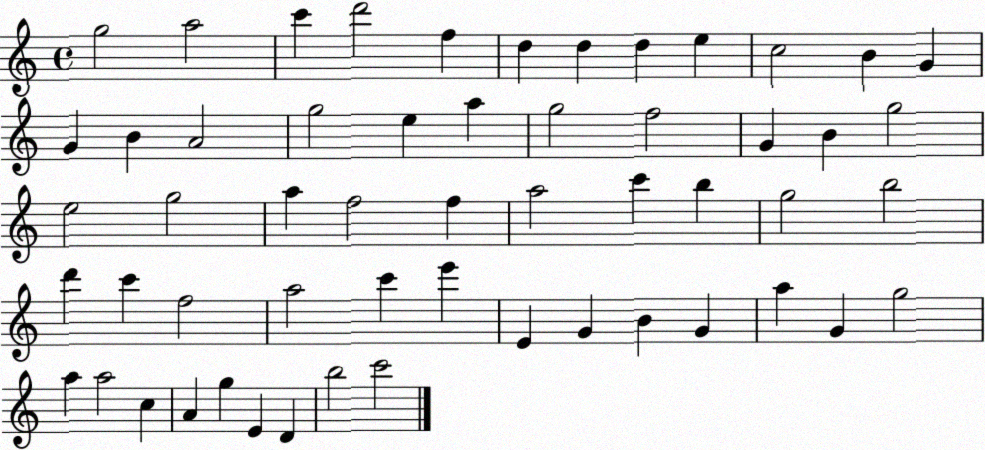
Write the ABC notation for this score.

X:1
T:
M:C
L:1/8
K:C
g4 a4 | c'2 d'4 f2 | d2 d2 d2 e2 | c4 B2 G2 |
G2 B2 A4 | g4 e2 a2 | g4 f4 | G2 B2 g4 |
e4 g4 | a2 f4 f2 | a4 c'2 b2 | g4 b4 |
d'2 c'2 f4 | a4 c'2 e'2 | E2 G2 B2 G2 | a2 G2 g4 |
a2 a4 c2 | A2 g2 E2 D2 | b4 c'4 |]